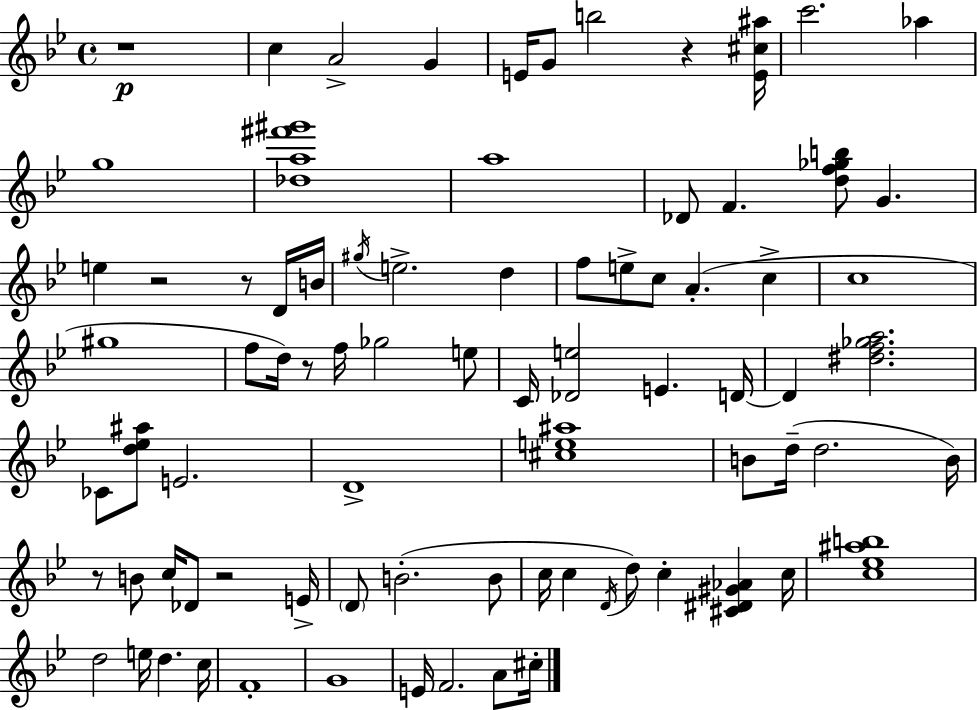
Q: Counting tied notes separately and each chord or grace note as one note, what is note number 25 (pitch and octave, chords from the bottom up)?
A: C5